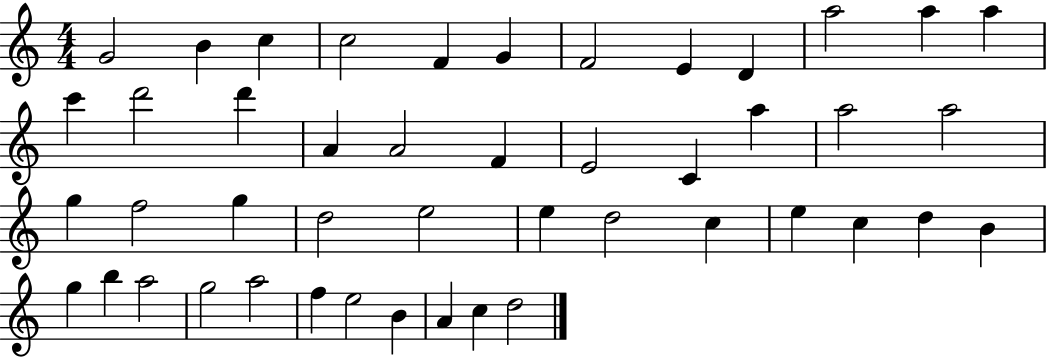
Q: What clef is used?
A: treble